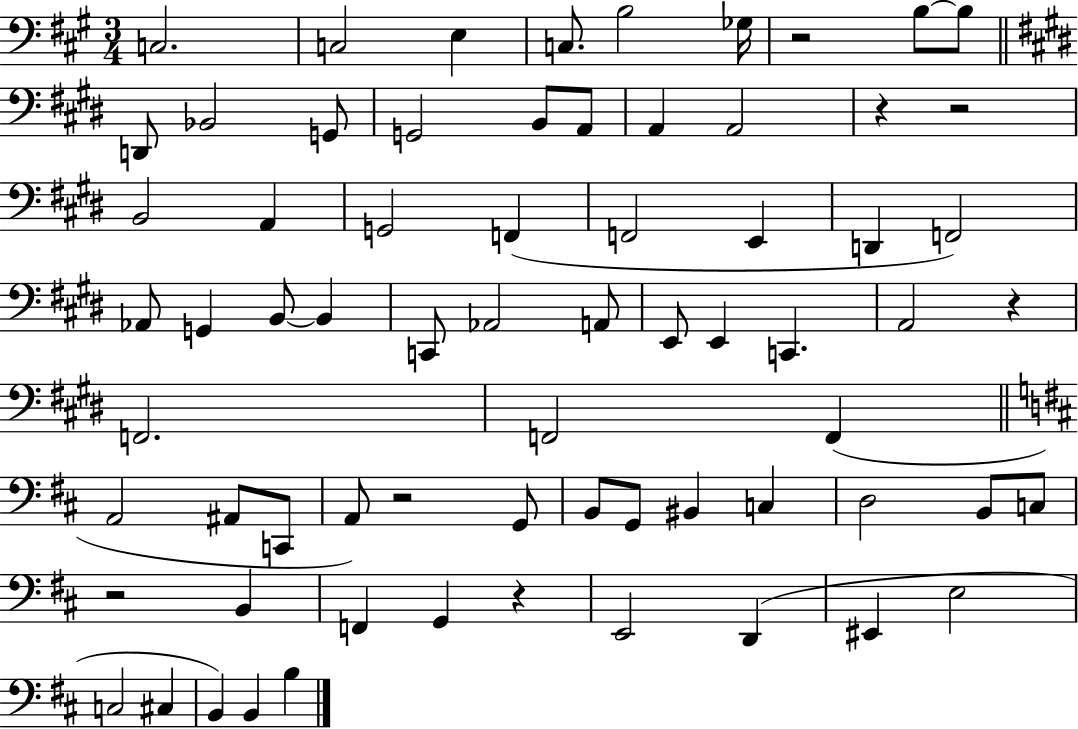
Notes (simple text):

C3/h. C3/h E3/q C3/e. B3/h Gb3/s R/h B3/e B3/e D2/e Bb2/h G2/e G2/h B2/e A2/e A2/q A2/h R/q R/h B2/h A2/q G2/h F2/q F2/h E2/q D2/q F2/h Ab2/e G2/q B2/e B2/q C2/e Ab2/h A2/e E2/e E2/q C2/q. A2/h R/q F2/h. F2/h F2/q A2/h A#2/e C2/e A2/e R/h G2/e B2/e G2/e B#2/q C3/q D3/h B2/e C3/e R/h B2/q F2/q G2/q R/q E2/h D2/q E#2/q E3/h C3/h C#3/q B2/q B2/q B3/q